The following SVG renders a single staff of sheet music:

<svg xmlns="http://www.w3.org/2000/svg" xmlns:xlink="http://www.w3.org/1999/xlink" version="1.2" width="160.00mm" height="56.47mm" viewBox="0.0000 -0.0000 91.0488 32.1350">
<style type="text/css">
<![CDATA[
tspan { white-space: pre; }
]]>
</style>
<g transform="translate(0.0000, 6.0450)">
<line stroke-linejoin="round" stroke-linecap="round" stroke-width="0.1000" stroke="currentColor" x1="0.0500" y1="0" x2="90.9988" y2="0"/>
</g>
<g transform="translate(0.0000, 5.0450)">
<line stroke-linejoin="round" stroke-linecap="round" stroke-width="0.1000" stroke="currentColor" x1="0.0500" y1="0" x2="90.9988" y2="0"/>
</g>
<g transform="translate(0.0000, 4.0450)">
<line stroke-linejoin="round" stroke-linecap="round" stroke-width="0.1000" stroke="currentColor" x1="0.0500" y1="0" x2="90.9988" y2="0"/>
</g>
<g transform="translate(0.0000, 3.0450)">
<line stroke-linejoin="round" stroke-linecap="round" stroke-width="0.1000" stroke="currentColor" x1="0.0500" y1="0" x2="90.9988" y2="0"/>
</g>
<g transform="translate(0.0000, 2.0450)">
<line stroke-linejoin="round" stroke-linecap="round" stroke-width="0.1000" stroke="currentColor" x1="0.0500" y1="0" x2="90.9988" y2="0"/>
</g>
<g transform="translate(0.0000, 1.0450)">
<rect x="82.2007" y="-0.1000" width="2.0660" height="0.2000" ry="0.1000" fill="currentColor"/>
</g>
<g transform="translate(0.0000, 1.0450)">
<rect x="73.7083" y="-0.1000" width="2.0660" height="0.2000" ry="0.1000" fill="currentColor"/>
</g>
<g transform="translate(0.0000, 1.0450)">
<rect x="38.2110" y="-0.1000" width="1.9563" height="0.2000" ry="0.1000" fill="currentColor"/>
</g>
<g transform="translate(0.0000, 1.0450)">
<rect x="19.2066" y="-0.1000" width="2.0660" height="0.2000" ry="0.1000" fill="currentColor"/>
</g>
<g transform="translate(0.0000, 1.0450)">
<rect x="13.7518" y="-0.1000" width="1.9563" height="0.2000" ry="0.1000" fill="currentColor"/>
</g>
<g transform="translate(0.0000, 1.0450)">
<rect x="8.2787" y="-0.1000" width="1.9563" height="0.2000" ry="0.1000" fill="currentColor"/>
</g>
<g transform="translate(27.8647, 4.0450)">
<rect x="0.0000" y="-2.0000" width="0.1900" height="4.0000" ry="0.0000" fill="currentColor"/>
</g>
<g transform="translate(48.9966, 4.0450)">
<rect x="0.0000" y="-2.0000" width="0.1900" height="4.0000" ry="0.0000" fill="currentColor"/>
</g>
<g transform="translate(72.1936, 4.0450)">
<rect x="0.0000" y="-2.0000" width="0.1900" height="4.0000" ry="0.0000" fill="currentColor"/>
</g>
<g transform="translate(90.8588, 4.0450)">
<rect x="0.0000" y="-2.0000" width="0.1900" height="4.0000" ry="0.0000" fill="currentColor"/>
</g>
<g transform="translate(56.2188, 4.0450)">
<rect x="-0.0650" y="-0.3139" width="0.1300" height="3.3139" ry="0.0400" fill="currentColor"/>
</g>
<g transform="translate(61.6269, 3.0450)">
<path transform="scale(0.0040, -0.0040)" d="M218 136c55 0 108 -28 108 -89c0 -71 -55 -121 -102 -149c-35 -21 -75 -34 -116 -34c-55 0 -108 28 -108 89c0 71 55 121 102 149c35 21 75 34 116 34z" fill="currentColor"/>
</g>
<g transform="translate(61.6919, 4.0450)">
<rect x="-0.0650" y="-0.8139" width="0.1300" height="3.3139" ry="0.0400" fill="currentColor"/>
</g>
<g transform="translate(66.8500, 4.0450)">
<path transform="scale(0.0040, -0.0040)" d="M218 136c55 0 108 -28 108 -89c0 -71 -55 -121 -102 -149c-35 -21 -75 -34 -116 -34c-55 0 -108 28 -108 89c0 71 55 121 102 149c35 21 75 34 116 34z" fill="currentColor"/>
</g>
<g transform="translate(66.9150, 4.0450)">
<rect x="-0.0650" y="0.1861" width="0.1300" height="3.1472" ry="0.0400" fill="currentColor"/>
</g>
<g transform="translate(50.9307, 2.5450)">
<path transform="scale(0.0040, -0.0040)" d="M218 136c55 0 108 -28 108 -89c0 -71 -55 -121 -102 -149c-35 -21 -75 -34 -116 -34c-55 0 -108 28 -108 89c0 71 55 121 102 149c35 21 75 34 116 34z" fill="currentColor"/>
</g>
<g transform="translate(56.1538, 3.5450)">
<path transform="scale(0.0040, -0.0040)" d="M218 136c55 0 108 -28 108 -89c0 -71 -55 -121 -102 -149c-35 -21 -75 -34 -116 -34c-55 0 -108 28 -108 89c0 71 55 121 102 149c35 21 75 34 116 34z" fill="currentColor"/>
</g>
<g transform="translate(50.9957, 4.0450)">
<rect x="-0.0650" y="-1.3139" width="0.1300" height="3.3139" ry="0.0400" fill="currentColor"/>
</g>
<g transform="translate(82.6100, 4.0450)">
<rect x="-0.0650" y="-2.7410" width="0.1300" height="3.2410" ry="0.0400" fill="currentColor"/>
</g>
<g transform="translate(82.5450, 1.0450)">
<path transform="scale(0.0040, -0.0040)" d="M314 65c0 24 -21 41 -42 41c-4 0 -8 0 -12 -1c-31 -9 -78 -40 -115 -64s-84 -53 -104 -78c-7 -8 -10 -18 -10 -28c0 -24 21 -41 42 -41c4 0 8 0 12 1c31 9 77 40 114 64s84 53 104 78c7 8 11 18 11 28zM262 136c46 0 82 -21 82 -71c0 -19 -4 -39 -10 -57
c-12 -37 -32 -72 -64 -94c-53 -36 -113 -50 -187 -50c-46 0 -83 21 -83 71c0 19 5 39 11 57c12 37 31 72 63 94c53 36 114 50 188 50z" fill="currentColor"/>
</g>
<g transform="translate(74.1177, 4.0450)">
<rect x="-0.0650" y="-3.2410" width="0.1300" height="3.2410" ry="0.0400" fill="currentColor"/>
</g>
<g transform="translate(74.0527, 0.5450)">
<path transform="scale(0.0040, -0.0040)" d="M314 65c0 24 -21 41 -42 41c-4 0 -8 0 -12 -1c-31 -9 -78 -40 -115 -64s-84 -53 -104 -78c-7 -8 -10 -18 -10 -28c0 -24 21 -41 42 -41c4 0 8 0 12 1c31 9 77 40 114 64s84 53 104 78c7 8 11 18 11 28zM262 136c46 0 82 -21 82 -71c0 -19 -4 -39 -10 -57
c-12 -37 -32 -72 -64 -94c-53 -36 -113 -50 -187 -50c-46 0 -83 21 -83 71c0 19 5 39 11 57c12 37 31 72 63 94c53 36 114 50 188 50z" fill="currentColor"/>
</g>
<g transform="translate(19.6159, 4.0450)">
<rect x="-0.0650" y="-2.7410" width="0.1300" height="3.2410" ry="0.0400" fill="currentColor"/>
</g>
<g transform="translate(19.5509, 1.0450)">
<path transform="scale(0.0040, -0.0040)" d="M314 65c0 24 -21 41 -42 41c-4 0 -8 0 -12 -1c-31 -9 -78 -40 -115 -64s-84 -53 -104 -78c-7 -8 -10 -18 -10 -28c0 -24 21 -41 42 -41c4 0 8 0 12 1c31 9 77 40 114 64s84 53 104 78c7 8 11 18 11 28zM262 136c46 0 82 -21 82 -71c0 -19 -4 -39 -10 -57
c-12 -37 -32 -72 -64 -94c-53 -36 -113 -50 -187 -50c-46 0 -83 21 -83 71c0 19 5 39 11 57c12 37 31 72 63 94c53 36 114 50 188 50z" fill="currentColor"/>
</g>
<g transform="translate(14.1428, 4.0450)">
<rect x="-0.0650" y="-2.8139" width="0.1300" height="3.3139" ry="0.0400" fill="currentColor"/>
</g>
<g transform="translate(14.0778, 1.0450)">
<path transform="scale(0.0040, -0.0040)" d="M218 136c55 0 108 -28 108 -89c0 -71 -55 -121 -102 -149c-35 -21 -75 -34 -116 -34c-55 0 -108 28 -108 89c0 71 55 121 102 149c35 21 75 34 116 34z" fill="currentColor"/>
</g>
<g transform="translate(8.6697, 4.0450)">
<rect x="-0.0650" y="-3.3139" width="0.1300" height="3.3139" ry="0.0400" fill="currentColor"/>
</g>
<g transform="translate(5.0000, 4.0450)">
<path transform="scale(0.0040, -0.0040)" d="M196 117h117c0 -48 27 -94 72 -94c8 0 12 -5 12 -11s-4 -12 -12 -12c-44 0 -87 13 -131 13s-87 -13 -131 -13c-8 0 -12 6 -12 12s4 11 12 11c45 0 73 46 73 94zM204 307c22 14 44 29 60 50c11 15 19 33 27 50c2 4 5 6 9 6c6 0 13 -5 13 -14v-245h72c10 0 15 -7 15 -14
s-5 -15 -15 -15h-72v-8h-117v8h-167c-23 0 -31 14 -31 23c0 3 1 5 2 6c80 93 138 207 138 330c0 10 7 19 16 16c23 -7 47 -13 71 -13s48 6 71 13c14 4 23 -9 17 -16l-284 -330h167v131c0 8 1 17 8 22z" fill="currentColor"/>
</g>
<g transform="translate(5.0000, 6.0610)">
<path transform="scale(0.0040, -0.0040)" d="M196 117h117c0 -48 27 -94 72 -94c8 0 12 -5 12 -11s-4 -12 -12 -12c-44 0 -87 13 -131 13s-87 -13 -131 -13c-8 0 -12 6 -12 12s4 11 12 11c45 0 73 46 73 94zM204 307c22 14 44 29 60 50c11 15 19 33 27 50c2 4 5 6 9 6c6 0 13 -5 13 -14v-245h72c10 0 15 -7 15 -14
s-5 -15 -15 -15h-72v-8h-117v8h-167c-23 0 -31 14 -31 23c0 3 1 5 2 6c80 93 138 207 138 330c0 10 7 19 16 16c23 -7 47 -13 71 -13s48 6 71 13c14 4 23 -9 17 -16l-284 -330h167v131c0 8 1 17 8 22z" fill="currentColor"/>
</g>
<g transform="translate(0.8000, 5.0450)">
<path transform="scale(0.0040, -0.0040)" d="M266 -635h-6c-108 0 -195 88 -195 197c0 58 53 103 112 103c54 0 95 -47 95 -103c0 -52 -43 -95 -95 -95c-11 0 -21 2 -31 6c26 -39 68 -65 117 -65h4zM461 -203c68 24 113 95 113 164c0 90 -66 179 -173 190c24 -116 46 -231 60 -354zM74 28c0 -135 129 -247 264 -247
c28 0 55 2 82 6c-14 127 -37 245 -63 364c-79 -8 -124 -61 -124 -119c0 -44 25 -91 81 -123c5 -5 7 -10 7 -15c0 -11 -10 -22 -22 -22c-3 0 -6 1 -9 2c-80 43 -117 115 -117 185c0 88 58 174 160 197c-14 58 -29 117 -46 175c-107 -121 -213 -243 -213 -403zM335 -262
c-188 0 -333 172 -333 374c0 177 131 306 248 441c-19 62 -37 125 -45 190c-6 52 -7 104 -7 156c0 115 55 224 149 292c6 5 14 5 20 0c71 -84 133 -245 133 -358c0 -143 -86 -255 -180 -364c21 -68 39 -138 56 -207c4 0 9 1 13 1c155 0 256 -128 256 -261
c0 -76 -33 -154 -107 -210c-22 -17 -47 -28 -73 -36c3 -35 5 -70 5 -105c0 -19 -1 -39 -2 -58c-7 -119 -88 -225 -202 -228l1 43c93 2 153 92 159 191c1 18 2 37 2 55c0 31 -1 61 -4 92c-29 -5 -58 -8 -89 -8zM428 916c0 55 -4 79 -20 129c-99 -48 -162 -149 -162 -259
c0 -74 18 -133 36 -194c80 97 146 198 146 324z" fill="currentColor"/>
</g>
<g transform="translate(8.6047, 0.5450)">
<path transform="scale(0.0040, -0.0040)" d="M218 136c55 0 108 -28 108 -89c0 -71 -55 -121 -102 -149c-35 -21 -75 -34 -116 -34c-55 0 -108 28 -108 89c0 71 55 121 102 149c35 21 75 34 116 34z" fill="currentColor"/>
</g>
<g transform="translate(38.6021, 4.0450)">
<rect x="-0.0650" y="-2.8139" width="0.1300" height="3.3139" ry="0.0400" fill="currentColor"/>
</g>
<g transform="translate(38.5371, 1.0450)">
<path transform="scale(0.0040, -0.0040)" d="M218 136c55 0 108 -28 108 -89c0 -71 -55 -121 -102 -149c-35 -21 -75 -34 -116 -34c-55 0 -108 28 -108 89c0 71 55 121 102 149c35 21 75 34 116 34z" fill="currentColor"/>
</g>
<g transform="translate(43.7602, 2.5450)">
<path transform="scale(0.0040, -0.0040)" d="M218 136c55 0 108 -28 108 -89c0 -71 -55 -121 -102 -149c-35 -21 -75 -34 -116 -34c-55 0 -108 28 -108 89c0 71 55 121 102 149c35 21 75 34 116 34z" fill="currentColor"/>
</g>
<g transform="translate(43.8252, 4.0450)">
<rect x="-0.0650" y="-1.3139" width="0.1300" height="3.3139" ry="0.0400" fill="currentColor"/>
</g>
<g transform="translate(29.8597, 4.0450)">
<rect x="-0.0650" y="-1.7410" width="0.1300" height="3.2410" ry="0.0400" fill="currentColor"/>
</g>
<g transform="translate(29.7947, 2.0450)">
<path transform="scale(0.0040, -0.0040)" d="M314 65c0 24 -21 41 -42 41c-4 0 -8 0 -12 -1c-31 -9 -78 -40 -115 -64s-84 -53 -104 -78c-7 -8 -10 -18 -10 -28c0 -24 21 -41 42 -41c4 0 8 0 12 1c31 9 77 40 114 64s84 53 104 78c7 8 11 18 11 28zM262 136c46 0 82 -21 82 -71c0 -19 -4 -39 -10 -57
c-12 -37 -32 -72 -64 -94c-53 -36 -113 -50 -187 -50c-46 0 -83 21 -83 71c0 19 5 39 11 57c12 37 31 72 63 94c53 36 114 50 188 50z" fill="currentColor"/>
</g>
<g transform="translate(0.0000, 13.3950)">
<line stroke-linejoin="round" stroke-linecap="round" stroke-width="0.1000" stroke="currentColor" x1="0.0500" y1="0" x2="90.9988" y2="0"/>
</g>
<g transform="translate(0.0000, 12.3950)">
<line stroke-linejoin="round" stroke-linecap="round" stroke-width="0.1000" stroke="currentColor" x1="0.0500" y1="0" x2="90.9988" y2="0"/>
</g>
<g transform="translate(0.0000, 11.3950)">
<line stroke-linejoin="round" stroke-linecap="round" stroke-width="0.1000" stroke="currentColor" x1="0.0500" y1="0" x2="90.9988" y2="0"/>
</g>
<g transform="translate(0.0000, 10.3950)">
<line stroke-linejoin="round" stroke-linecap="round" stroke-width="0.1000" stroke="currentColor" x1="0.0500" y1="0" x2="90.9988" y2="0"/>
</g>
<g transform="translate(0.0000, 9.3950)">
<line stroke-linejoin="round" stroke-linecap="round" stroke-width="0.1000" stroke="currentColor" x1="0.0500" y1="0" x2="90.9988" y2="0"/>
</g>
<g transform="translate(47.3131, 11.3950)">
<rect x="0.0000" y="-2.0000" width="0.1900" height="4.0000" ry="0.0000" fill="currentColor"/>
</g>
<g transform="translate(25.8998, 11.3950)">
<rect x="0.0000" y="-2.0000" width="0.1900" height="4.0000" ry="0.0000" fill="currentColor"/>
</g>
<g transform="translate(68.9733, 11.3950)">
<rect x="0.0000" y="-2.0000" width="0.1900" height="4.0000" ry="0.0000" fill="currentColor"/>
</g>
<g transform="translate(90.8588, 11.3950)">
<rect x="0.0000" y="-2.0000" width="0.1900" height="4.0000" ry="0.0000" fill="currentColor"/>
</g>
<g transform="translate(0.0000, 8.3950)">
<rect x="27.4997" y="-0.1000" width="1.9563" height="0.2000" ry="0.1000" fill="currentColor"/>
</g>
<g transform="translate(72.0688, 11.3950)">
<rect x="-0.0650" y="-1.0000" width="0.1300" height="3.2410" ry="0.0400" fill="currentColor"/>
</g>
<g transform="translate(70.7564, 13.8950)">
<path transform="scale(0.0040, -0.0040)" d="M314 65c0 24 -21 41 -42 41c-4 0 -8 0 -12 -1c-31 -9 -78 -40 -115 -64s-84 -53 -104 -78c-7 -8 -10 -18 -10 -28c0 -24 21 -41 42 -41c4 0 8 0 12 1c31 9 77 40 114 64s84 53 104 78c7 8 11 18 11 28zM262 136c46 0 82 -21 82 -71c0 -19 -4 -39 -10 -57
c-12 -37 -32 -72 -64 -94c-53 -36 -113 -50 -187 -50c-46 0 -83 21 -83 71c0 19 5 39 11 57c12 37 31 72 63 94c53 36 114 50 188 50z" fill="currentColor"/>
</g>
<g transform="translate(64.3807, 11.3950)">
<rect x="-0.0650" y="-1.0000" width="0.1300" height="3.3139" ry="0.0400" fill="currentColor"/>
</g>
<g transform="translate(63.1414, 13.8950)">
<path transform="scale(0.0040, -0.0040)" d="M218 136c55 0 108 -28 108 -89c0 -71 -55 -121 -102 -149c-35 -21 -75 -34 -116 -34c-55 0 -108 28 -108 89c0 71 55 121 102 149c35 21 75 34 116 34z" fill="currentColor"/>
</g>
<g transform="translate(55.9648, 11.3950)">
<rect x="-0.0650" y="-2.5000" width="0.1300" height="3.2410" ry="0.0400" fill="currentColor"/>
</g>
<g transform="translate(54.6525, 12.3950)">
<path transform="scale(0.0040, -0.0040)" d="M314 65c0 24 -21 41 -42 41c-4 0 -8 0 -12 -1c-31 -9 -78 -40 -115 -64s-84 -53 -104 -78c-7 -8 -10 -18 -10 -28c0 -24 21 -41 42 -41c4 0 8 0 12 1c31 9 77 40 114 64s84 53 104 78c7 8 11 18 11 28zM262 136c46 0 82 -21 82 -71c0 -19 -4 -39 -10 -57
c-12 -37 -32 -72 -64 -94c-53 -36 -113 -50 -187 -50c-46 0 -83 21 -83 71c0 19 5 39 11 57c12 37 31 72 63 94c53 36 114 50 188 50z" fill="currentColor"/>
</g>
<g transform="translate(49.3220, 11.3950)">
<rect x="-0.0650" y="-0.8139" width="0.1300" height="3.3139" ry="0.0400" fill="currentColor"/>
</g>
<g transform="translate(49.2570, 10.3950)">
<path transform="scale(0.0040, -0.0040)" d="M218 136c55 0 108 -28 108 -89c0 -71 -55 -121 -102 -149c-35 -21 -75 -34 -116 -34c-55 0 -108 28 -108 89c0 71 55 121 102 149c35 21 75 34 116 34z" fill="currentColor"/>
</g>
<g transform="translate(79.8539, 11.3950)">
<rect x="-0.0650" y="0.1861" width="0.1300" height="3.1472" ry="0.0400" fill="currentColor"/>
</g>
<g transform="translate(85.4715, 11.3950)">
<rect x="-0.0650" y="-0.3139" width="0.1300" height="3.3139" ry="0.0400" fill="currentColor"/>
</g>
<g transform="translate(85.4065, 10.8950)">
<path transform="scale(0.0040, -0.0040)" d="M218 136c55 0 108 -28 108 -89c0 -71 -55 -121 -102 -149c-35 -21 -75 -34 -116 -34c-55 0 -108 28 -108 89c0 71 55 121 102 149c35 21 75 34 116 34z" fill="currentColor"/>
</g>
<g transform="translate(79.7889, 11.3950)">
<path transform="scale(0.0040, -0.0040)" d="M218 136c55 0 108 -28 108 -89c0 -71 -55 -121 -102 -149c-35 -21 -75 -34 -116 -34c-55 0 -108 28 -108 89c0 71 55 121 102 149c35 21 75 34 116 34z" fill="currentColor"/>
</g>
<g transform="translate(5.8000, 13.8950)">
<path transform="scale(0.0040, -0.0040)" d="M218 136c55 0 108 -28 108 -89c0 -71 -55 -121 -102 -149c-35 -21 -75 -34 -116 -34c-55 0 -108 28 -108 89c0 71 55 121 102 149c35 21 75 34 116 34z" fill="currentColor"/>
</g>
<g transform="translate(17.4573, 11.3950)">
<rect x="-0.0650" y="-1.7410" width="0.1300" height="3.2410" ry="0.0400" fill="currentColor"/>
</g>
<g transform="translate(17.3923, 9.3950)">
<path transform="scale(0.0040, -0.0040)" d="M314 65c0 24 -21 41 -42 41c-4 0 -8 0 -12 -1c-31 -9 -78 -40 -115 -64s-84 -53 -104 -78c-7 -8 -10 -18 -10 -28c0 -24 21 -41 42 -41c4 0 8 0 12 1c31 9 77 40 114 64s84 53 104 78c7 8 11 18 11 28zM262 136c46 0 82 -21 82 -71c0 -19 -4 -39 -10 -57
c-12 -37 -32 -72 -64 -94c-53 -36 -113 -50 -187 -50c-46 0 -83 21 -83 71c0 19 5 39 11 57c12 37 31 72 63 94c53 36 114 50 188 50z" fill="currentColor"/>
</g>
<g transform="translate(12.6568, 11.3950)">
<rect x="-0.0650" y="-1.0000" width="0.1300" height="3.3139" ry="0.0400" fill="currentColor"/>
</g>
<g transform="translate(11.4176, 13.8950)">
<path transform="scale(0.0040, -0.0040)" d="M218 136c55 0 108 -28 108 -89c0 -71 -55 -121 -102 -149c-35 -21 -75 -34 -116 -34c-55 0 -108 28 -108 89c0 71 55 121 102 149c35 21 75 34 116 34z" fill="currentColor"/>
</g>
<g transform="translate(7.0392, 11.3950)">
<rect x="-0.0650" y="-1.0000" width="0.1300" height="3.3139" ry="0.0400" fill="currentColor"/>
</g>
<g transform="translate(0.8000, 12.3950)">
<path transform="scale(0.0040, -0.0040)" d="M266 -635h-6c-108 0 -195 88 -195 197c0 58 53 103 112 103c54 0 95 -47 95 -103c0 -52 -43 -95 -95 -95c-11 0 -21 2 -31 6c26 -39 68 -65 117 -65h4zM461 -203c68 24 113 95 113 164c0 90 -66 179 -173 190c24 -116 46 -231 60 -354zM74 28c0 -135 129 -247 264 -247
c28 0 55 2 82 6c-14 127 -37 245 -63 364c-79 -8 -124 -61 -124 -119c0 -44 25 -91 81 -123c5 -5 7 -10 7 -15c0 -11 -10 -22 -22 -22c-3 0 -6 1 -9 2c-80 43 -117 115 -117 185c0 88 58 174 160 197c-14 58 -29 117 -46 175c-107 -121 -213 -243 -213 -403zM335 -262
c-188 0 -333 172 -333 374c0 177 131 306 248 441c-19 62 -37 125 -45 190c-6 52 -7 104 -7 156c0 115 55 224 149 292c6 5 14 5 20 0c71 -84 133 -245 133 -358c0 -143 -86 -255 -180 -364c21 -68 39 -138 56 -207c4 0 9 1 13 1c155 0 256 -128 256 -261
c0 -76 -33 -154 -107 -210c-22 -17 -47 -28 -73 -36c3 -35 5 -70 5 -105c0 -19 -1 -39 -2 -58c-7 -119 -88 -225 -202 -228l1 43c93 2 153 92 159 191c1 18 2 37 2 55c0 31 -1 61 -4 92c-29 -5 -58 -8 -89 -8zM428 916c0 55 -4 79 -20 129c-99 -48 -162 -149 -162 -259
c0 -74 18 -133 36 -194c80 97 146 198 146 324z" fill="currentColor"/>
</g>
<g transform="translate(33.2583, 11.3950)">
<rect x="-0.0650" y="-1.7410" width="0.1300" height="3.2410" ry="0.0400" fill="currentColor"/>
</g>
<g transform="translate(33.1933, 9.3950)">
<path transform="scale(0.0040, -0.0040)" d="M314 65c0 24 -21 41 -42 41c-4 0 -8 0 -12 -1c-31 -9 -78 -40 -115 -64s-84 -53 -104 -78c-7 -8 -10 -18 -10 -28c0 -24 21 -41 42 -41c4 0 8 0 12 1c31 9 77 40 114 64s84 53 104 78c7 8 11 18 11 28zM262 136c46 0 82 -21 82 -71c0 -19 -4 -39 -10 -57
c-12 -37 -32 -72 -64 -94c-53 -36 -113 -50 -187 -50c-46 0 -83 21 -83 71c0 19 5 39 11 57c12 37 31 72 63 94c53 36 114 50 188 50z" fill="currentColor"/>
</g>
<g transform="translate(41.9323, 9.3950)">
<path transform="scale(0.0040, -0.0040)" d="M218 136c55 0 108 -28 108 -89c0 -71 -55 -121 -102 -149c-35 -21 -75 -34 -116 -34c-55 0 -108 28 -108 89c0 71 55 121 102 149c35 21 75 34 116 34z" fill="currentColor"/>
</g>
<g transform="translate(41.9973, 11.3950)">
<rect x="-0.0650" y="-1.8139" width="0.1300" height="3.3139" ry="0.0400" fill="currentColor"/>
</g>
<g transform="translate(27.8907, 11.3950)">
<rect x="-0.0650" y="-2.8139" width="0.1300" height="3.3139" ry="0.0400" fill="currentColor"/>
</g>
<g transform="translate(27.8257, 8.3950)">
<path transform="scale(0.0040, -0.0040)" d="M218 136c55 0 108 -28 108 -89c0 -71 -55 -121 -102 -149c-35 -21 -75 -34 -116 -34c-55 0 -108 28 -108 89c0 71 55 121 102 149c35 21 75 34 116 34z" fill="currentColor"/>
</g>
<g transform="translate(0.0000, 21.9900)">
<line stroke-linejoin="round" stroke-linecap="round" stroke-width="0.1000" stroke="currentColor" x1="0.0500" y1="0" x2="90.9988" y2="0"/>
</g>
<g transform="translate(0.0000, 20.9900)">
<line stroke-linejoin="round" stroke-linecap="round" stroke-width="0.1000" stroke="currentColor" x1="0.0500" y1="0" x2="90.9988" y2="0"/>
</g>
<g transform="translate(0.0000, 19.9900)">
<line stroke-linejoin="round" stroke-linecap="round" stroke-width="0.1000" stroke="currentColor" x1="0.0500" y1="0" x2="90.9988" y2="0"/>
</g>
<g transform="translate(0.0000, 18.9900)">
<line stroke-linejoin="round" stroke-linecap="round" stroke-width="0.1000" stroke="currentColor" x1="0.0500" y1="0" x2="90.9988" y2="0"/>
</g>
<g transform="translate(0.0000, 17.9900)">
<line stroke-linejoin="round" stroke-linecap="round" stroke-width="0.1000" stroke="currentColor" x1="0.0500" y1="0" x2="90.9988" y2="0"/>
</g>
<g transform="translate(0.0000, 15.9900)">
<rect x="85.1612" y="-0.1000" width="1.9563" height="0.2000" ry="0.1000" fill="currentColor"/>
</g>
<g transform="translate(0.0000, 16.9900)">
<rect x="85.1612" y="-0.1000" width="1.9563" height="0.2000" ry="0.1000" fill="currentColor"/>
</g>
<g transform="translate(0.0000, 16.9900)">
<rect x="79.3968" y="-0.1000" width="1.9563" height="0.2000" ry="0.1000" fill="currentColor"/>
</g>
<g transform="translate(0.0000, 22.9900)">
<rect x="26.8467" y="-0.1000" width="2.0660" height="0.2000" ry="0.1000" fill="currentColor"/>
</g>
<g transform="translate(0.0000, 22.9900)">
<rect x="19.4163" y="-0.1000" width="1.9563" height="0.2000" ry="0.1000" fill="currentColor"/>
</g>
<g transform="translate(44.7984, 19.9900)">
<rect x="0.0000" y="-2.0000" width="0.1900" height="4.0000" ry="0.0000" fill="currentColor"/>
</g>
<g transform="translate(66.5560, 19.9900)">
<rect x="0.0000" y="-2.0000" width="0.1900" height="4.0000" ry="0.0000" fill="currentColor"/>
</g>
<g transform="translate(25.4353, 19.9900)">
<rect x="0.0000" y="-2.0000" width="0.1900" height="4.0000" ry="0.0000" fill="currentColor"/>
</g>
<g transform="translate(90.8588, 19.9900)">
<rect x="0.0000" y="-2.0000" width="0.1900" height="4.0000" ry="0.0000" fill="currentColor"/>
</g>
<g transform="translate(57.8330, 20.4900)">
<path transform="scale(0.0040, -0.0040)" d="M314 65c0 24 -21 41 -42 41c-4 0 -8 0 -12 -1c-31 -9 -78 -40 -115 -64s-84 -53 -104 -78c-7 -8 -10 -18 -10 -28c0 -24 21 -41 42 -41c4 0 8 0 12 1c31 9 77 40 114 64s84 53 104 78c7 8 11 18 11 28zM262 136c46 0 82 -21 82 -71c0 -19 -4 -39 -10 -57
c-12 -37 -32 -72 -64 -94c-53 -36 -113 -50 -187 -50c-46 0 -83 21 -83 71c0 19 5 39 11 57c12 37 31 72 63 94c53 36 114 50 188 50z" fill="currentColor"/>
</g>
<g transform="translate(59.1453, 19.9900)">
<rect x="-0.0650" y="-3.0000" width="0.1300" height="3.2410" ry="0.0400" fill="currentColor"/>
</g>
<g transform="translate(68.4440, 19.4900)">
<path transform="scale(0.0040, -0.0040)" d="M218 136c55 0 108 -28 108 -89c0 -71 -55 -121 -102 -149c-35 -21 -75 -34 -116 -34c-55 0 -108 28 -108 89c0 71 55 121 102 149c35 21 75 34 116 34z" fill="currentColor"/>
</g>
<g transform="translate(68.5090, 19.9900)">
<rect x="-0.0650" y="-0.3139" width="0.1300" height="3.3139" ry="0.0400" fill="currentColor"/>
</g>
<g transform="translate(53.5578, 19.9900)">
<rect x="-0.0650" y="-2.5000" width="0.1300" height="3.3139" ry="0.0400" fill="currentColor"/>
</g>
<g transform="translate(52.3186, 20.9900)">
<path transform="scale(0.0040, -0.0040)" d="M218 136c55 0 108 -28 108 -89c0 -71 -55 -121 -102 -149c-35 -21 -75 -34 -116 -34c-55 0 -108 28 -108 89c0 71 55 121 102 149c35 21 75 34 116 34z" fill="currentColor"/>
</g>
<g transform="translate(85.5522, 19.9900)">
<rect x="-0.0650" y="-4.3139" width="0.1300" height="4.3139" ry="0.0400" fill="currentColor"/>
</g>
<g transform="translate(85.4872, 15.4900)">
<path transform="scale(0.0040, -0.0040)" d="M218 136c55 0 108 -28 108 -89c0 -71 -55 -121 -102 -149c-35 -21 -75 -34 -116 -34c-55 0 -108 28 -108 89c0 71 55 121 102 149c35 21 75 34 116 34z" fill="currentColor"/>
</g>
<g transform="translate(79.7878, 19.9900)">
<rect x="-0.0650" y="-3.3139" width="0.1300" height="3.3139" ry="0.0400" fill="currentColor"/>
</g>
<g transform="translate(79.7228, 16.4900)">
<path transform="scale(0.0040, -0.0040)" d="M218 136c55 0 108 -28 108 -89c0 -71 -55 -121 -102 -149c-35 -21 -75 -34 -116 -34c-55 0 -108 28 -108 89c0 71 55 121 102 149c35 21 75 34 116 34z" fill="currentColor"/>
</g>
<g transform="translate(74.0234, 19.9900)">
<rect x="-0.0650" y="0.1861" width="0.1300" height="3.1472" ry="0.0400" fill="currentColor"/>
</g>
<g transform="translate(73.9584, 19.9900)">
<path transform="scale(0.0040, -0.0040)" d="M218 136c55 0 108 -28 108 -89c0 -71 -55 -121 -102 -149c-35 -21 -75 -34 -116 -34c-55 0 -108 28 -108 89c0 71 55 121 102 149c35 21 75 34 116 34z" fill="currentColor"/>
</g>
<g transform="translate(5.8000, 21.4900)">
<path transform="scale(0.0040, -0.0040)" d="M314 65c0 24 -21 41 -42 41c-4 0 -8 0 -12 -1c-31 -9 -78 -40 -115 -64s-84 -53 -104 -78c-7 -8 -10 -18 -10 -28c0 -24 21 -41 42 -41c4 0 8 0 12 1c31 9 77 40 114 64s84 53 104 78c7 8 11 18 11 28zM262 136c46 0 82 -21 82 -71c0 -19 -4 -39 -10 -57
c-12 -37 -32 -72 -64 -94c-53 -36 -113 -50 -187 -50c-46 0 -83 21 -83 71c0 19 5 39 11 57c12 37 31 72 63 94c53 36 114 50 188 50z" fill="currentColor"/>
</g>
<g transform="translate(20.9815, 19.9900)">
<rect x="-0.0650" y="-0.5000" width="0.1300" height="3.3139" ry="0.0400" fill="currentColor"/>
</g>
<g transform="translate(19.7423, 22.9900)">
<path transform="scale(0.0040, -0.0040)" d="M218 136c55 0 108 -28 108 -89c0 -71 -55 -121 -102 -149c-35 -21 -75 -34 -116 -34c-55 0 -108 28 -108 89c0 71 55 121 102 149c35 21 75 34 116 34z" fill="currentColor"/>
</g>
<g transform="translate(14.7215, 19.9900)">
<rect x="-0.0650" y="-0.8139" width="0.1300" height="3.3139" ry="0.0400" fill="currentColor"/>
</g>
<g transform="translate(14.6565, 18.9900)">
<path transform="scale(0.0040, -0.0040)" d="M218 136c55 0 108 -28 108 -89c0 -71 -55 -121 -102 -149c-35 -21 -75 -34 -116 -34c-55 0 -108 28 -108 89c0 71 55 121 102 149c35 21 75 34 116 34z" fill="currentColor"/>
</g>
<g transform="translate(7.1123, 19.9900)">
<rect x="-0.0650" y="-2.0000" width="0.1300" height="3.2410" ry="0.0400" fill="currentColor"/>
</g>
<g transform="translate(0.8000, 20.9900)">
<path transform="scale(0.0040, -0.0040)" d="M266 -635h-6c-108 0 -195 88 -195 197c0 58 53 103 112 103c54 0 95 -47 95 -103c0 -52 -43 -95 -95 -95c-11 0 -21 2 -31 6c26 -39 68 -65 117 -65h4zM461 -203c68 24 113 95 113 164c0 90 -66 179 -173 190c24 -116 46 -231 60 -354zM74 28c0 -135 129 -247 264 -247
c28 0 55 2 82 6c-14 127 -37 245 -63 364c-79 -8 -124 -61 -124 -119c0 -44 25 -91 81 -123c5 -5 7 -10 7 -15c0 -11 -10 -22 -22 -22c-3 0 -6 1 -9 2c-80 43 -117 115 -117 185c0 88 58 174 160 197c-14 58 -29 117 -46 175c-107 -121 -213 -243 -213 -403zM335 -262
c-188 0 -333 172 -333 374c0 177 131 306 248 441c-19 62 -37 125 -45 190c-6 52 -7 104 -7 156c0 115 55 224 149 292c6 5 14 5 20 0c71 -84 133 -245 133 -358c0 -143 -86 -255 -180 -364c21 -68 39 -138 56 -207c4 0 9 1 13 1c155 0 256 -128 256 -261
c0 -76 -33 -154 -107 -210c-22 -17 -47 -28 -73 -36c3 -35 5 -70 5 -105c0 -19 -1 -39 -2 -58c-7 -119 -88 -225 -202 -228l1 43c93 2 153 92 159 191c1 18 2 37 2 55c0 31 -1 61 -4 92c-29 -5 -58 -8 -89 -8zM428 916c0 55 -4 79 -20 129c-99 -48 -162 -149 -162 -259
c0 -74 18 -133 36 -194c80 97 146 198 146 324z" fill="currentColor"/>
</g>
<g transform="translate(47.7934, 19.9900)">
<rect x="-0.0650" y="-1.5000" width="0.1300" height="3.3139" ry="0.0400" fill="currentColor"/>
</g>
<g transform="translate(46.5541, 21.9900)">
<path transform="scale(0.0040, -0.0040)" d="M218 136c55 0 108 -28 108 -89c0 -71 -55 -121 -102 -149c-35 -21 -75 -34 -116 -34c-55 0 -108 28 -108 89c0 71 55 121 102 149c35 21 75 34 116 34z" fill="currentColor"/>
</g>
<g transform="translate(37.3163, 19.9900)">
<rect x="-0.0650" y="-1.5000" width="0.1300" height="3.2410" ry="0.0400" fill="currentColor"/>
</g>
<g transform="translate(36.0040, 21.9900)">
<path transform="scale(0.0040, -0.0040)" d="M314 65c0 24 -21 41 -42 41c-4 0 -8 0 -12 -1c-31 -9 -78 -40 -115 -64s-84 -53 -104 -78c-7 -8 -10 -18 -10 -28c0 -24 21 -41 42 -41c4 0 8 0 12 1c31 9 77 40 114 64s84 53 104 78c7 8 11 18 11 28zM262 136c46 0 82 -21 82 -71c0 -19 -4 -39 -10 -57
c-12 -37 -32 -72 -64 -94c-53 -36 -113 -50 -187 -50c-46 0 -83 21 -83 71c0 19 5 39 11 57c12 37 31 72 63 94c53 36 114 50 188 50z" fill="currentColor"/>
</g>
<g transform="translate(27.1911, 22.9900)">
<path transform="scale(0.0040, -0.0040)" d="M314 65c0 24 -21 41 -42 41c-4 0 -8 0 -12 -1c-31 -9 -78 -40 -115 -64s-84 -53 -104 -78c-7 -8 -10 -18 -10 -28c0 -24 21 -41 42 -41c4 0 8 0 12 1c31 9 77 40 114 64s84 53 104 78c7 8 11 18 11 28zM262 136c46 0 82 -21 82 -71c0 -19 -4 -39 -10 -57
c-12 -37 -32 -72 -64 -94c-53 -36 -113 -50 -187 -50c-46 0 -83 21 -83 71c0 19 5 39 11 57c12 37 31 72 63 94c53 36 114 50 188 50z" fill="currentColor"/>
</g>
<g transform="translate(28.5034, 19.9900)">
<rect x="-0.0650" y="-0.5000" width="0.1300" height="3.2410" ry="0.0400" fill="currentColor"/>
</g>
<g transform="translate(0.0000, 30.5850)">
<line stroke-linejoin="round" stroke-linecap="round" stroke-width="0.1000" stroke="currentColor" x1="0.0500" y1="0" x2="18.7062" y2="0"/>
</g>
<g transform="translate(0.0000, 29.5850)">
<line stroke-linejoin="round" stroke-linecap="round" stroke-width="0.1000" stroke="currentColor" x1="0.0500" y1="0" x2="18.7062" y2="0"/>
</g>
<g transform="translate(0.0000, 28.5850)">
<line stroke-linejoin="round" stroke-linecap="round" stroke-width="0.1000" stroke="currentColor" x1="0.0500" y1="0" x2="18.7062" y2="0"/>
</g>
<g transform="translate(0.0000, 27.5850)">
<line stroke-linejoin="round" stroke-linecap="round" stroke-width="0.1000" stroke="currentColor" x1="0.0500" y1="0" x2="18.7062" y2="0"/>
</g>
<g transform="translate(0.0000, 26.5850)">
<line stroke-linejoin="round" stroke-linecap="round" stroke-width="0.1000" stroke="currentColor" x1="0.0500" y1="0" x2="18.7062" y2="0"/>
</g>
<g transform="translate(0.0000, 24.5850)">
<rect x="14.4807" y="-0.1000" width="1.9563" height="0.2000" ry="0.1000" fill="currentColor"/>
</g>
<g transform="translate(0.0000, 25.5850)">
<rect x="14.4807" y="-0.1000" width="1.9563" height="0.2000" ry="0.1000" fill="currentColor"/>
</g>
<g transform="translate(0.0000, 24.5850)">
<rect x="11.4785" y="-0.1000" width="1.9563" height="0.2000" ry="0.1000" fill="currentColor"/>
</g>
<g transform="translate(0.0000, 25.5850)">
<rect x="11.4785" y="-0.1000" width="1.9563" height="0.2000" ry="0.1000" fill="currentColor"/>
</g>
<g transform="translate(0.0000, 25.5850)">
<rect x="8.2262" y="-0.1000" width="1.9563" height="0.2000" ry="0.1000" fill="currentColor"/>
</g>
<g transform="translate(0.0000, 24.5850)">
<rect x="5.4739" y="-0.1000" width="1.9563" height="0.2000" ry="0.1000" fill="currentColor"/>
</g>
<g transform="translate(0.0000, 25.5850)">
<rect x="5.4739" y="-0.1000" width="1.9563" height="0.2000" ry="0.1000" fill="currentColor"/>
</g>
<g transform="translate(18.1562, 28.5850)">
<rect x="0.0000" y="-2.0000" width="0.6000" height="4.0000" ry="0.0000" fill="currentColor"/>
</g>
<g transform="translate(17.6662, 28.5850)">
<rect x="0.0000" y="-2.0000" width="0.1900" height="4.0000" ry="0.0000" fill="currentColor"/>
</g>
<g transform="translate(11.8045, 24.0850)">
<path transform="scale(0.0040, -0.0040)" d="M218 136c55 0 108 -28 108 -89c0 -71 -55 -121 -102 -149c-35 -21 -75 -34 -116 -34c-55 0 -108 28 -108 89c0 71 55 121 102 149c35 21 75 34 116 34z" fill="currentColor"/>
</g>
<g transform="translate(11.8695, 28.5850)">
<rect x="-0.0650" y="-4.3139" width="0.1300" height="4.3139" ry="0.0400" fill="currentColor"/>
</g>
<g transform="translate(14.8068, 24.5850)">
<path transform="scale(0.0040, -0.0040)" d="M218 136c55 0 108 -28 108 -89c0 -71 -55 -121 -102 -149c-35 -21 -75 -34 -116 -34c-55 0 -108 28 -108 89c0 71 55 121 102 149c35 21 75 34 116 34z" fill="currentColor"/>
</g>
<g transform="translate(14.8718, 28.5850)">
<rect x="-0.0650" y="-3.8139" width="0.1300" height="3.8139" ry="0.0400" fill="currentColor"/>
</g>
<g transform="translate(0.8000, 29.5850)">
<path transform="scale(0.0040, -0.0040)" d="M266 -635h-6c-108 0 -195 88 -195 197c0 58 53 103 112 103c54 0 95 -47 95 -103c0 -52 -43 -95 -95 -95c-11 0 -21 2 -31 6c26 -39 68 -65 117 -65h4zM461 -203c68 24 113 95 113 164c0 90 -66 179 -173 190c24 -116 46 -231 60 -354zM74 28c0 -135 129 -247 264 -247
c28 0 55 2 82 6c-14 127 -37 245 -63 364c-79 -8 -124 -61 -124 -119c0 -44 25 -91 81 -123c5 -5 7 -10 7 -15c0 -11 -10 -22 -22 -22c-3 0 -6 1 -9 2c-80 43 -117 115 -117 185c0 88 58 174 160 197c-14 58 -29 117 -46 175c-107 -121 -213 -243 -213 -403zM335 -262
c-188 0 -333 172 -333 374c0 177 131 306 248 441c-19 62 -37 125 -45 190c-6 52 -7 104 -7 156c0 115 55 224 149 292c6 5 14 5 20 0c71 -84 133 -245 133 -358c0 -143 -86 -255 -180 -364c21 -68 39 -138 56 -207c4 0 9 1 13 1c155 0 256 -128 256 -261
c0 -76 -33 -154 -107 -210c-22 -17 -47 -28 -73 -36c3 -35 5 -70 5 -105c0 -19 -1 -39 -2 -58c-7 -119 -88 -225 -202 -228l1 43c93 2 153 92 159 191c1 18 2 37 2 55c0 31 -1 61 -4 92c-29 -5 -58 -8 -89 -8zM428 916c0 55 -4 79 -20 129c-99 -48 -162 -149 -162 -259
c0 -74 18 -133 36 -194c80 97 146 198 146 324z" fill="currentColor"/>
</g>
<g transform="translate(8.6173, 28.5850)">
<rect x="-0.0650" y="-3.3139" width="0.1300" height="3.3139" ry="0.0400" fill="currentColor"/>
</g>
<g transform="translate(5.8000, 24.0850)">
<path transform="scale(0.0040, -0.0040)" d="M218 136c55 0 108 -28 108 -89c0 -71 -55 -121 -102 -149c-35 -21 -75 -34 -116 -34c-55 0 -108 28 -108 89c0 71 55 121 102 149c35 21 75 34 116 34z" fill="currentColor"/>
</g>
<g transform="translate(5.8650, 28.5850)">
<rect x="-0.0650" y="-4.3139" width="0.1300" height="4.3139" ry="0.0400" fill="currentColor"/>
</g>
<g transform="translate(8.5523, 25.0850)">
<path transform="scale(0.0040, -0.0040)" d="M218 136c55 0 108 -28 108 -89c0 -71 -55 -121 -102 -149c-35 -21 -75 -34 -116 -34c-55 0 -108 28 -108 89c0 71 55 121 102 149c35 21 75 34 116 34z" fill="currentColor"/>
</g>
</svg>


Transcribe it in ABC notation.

X:1
T:
M:4/4
L:1/8
K:C
b2 a2 a4 | f4 a2 e2 | e2 c2 d2 B2 | b4 a4 |
D2 D2 f4 | a2 f4 f2 | d2 G4 D2 | D4 B2 c2 |
F4 d2 C2 | C4 E4 | E2 G2 A4 | c2 B2 b2 d'2 |
d'2 b2 d'2 c'2 |]